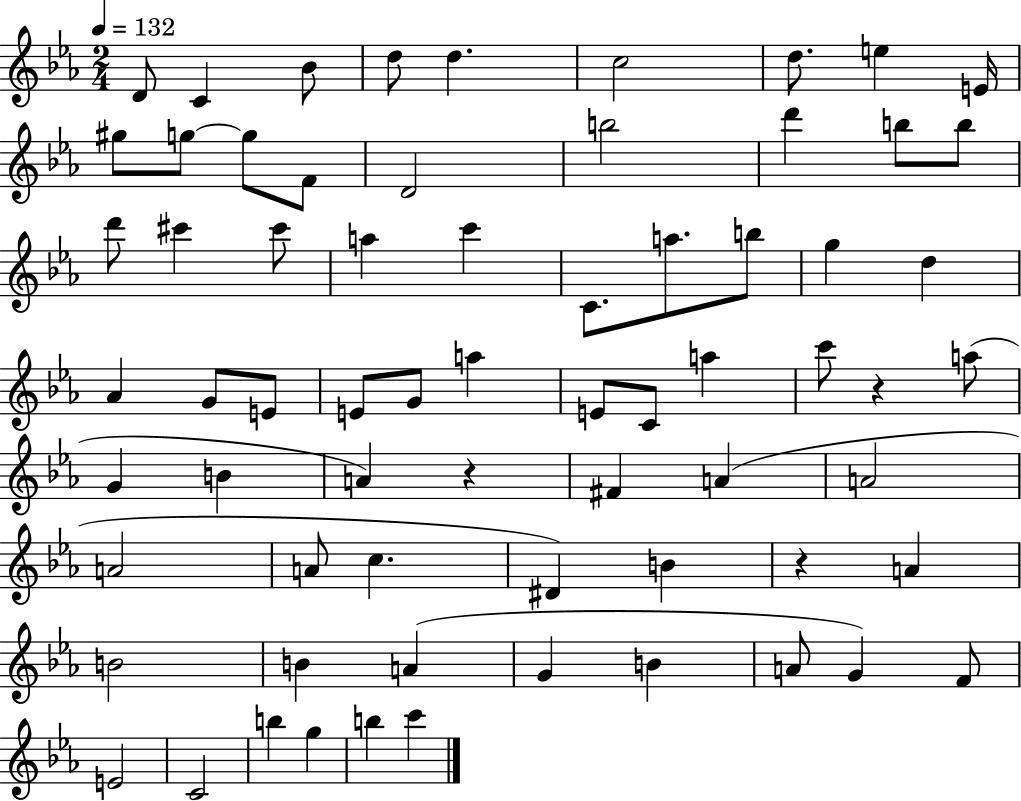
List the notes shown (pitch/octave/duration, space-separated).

D4/e C4/q Bb4/e D5/e D5/q. C5/h D5/e. E5/q E4/s G#5/e G5/e G5/e F4/e D4/h B5/h D6/q B5/e B5/e D6/e C#6/q C#6/e A5/q C6/q C4/e. A5/e. B5/e G5/q D5/q Ab4/q G4/e E4/e E4/e G4/e A5/q E4/e C4/e A5/q C6/e R/q A5/e G4/q B4/q A4/q R/q F#4/q A4/q A4/h A4/h A4/e C5/q. D#4/q B4/q R/q A4/q B4/h B4/q A4/q G4/q B4/q A4/e G4/q F4/e E4/h C4/h B5/q G5/q B5/q C6/q